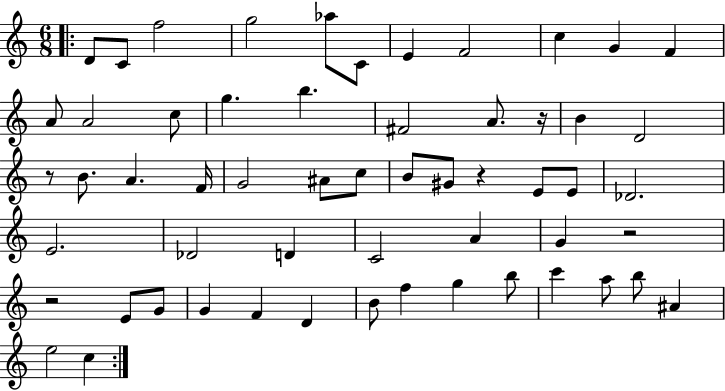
D4/e C4/e F5/h G5/h Ab5/e C4/e E4/q F4/h C5/q G4/q F4/q A4/e A4/h C5/e G5/q. B5/q. F#4/h A4/e. R/s B4/q D4/h R/e B4/e. A4/q. F4/s G4/h A#4/e C5/e B4/e G#4/e R/q E4/e E4/e Db4/h. E4/h. Db4/h D4/q C4/h A4/q G4/q R/h R/h E4/e G4/e G4/q F4/q D4/q B4/e F5/q G5/q B5/e C6/q A5/e B5/e A#4/q E5/h C5/q